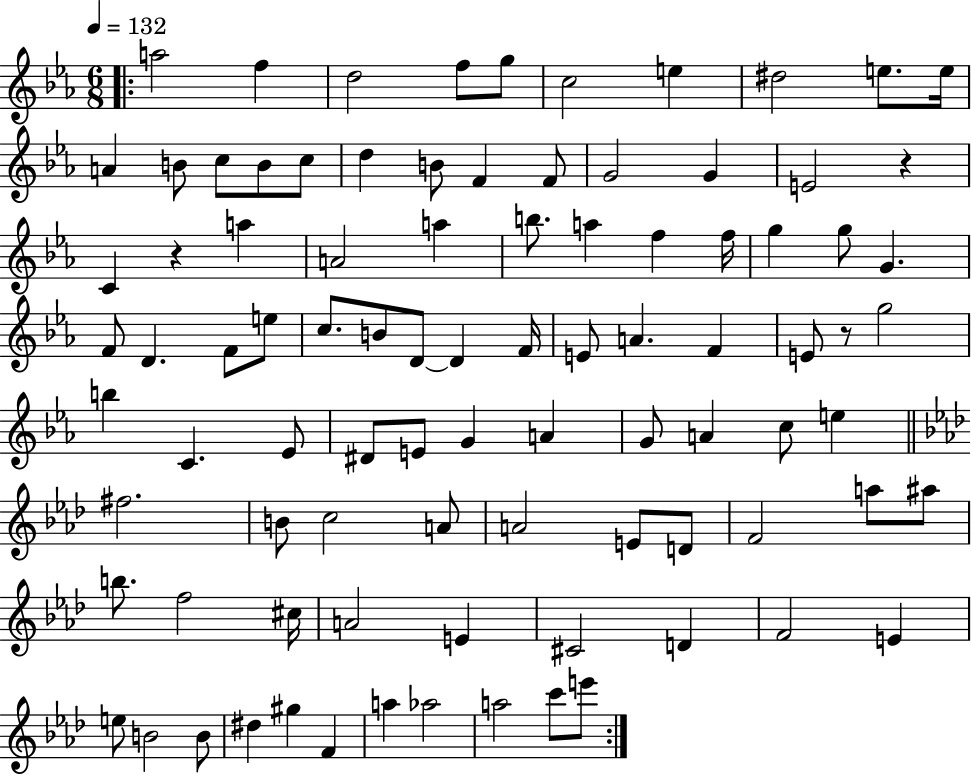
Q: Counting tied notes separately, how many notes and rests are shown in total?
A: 91